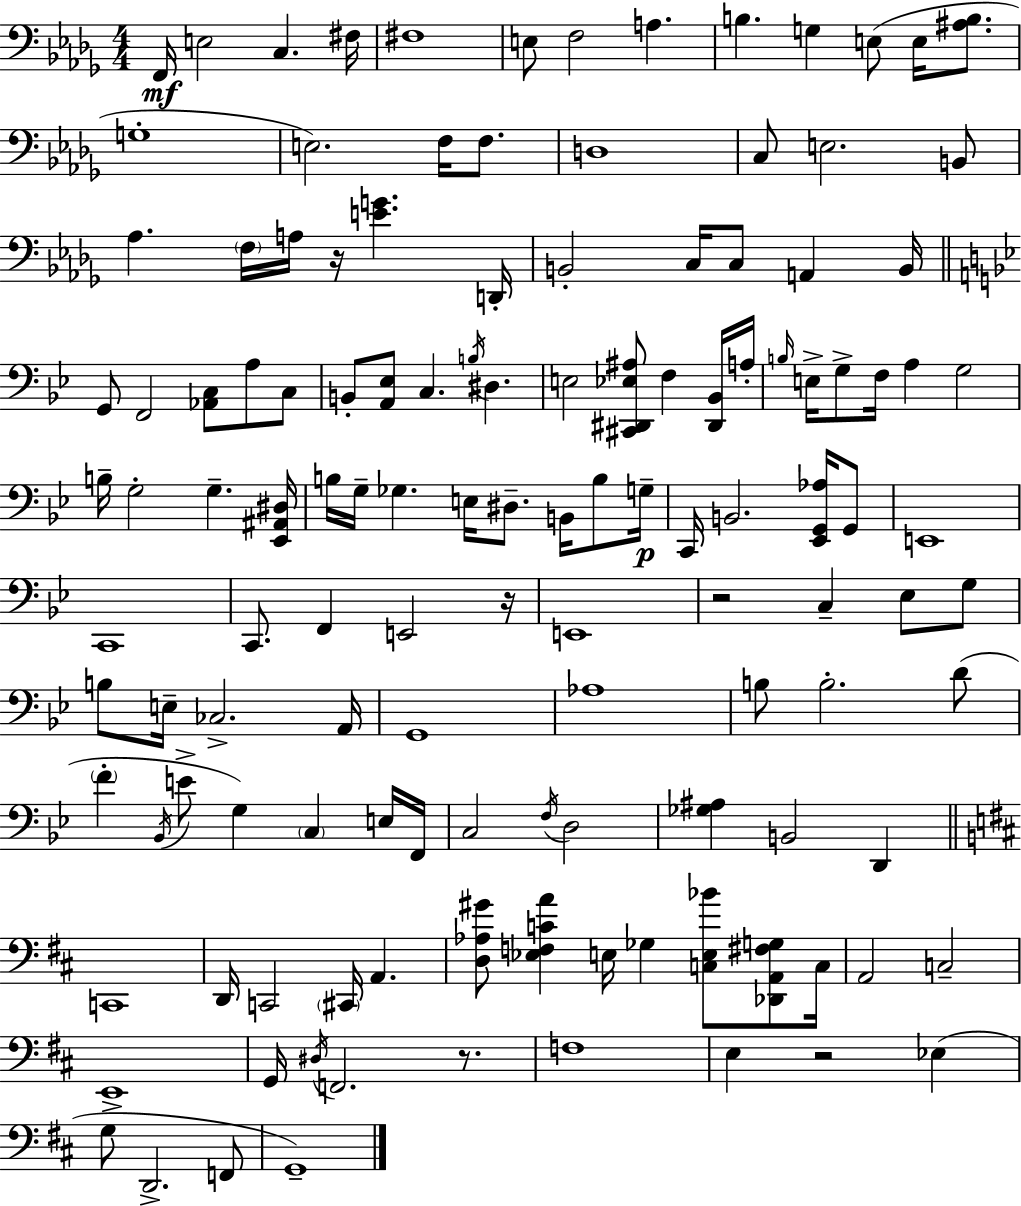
{
  \clef bass
  \numericTimeSignature
  \time 4/4
  \key bes \minor
  f,16\mf e2 c4. fis16 | fis1 | e8 f2 a4. | b4. g4 e8( e16 <ais b>8. | \break g1-. | e2.) f16 f8. | d1 | c8 e2. b,8 | \break aes4. \parenthesize f16 a16 r16 <e' g'>4. d,16-. | b,2-. c16 c8 a,4 b,16 | \bar "||" \break \key g \minor g,8 f,2 <aes, c>8 a8 c8 | b,8-. <a, ees>8 c4. \acciaccatura { b16 } dis4. | e2 <cis, dis, ees ais>8 f4 <dis, bes,>16 a16-. | \grace { b16 } e16-> g8-> f16 a4 g2 | \break b16-- g2-. g4.-- <ees, ais, dis>16 | b16 g16-- ges4. e16 dis8.-- b,16 b8 g16--\p | c,16 b,2. <ees, g, aes>16 g,8 | e,1 | \break c,1 | c,8. f,4 e,2 r16 | e,1 | r2 c4-- ees8 g8 | \break b8 e16-- ces2.-> a,16 | g,1 | aes1 | b8 b2.-. d'8( | \break \parenthesize f'4-. \acciaccatura { bes,16 } e'8-> g4) \parenthesize c4 e16 f,16 | c2 \acciaccatura { f16 } d2 | <ges ais>4 b,2 d,4 | \bar "||" \break \key d \major c,1 | d,16 c,2 \parenthesize cis,16 a,4. | <d aes gis'>8 <ees f c' a'>4 e16 ges4 <c e bes'>8 <des, a, fis g>8 c16 | a,2 c2-- | \break e,1-> | g,16 \acciaccatura { dis16 } f,2. r8. | f1 | e4 r2 ees4( | \break g8 d,2.-> f,8 | g,1--) | \bar "|."
}